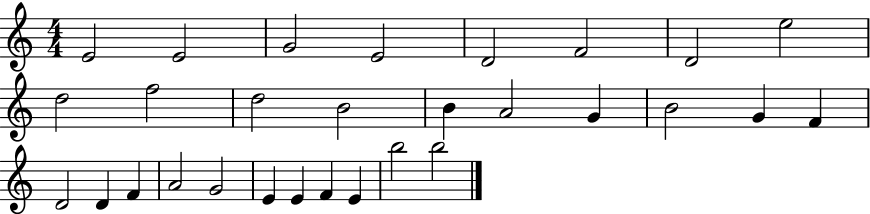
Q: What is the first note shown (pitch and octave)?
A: E4